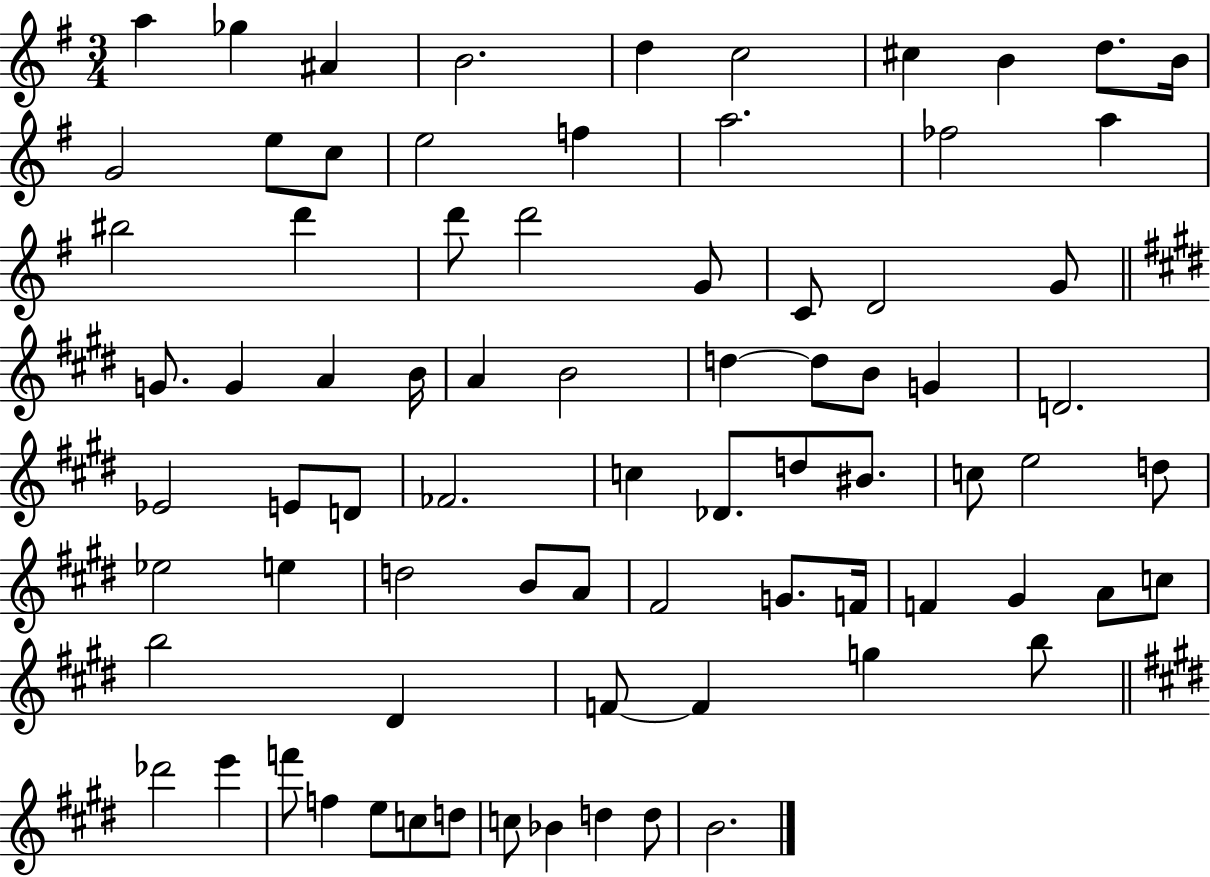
{
  \clef treble
  \numericTimeSignature
  \time 3/4
  \key g \major
  a''4 ges''4 ais'4 | b'2. | d''4 c''2 | cis''4 b'4 d''8. b'16 | \break g'2 e''8 c''8 | e''2 f''4 | a''2. | fes''2 a''4 | \break bis''2 d'''4 | d'''8 d'''2 g'8 | c'8 d'2 g'8 | \bar "||" \break \key e \major g'8. g'4 a'4 b'16 | a'4 b'2 | d''4~ d''8 b'8 g'4 | d'2. | \break ees'2 e'8 d'8 | fes'2. | c''4 des'8. d''8 bis'8. | c''8 e''2 d''8 | \break ees''2 e''4 | d''2 b'8 a'8 | fis'2 g'8. f'16 | f'4 gis'4 a'8 c''8 | \break b''2 dis'4 | f'8~ f'4 g''4 b''8 | \bar "||" \break \key e \major des'''2 e'''4 | f'''8 f''4 e''8 c''8 d''8 | c''8 bes'4 d''4 d''8 | b'2. | \break \bar "|."
}